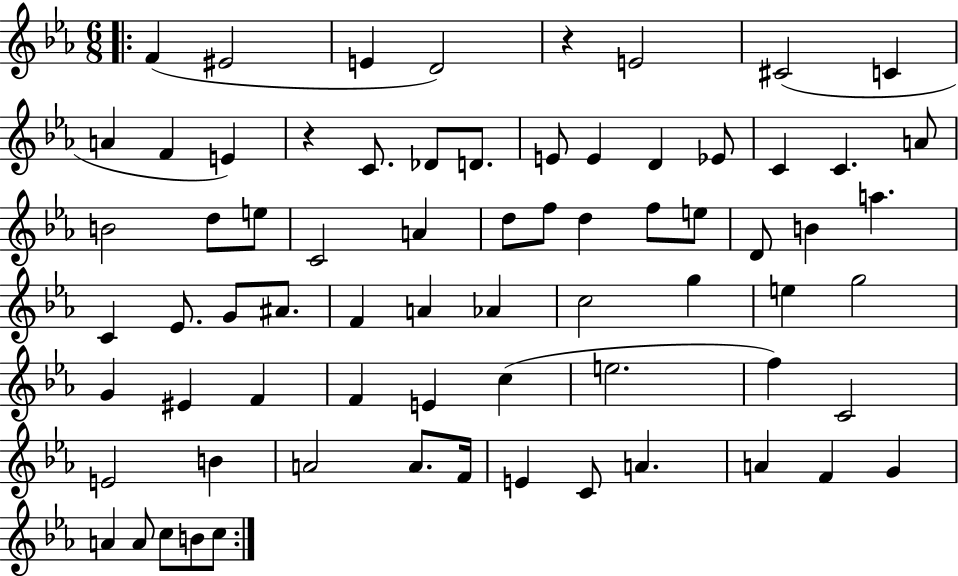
{
  \clef treble
  \numericTimeSignature
  \time 6/8
  \key ees \major
  \repeat volta 2 { \bar ".|:" f'4( eis'2 | e'4 d'2) | r4 e'2 | cis'2( c'4 | \break a'4 f'4 e'4) | r4 c'8. des'8 d'8. | e'8 e'4 d'4 ees'8 | c'4 c'4. a'8 | \break b'2 d''8 e''8 | c'2 a'4 | d''8 f''8 d''4 f''8 e''8 | d'8 b'4 a''4. | \break c'4 ees'8. g'8 ais'8. | f'4 a'4 aes'4 | c''2 g''4 | e''4 g''2 | \break g'4 eis'4 f'4 | f'4 e'4 c''4( | e''2. | f''4) c'2 | \break e'2 b'4 | a'2 a'8. f'16 | e'4 c'8 a'4. | a'4 f'4 g'4 | \break a'4 a'8 c''8 b'8 c''8 | }
}